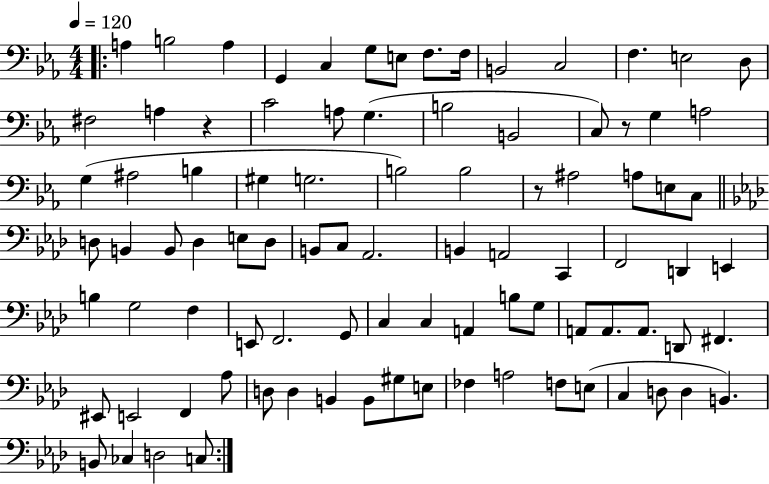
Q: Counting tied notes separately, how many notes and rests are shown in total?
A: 91